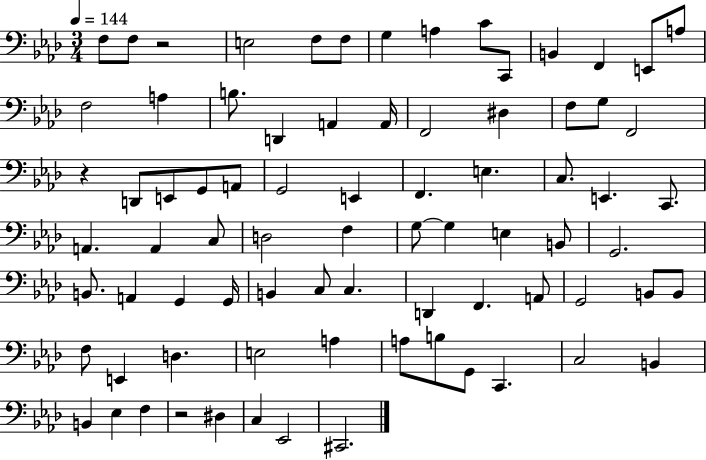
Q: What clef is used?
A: bass